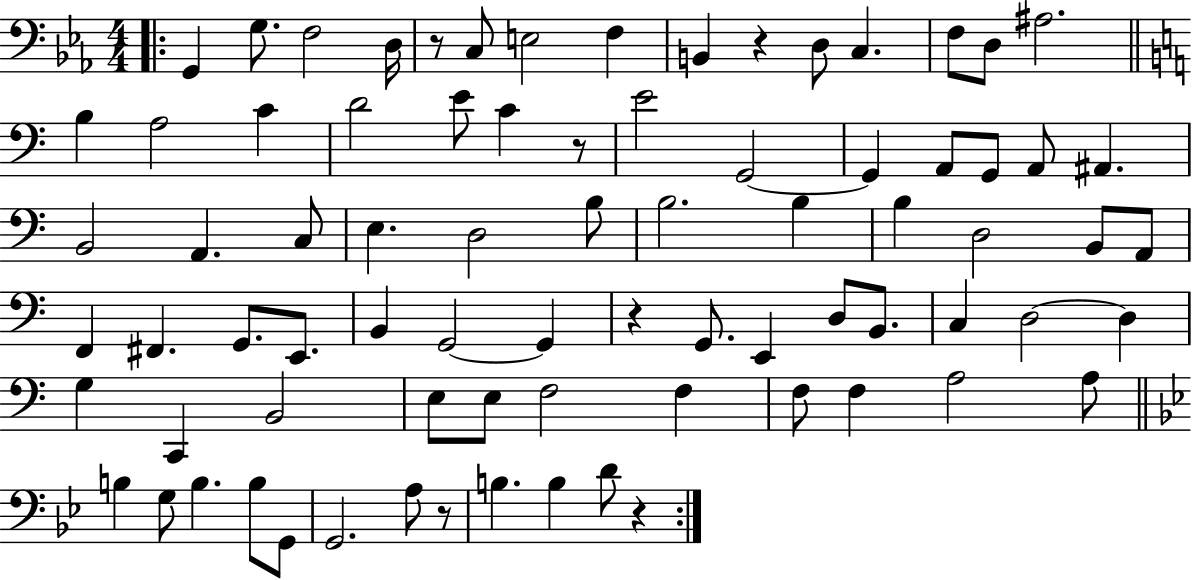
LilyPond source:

{
  \clef bass
  \numericTimeSignature
  \time 4/4
  \key ees \major
  \repeat volta 2 { \bar ".|:" g,4 g8. f2 d16 | r8 c8 e2 f4 | b,4 r4 d8 c4. | f8 d8 ais2. | \break \bar "||" \break \key a \minor b4 a2 c'4 | d'2 e'8 c'4 r8 | e'2 g,2~ | g,4 a,8 g,8 a,8 ais,4. | \break b,2 a,4. c8 | e4. d2 b8 | b2. b4 | b4 d2 b,8 a,8 | \break f,4 fis,4. g,8. e,8. | b,4 g,2~ g,4 | r4 g,8. e,4 d8 b,8. | c4 d2~ d4 | \break g4 c,4 b,2 | e8 e8 f2 f4 | f8 f4 a2 a8 | \bar "||" \break \key bes \major b4 g8 b4. b8 g,8 | g,2. a8 r8 | b4. b4 d'8 r4 | }
}